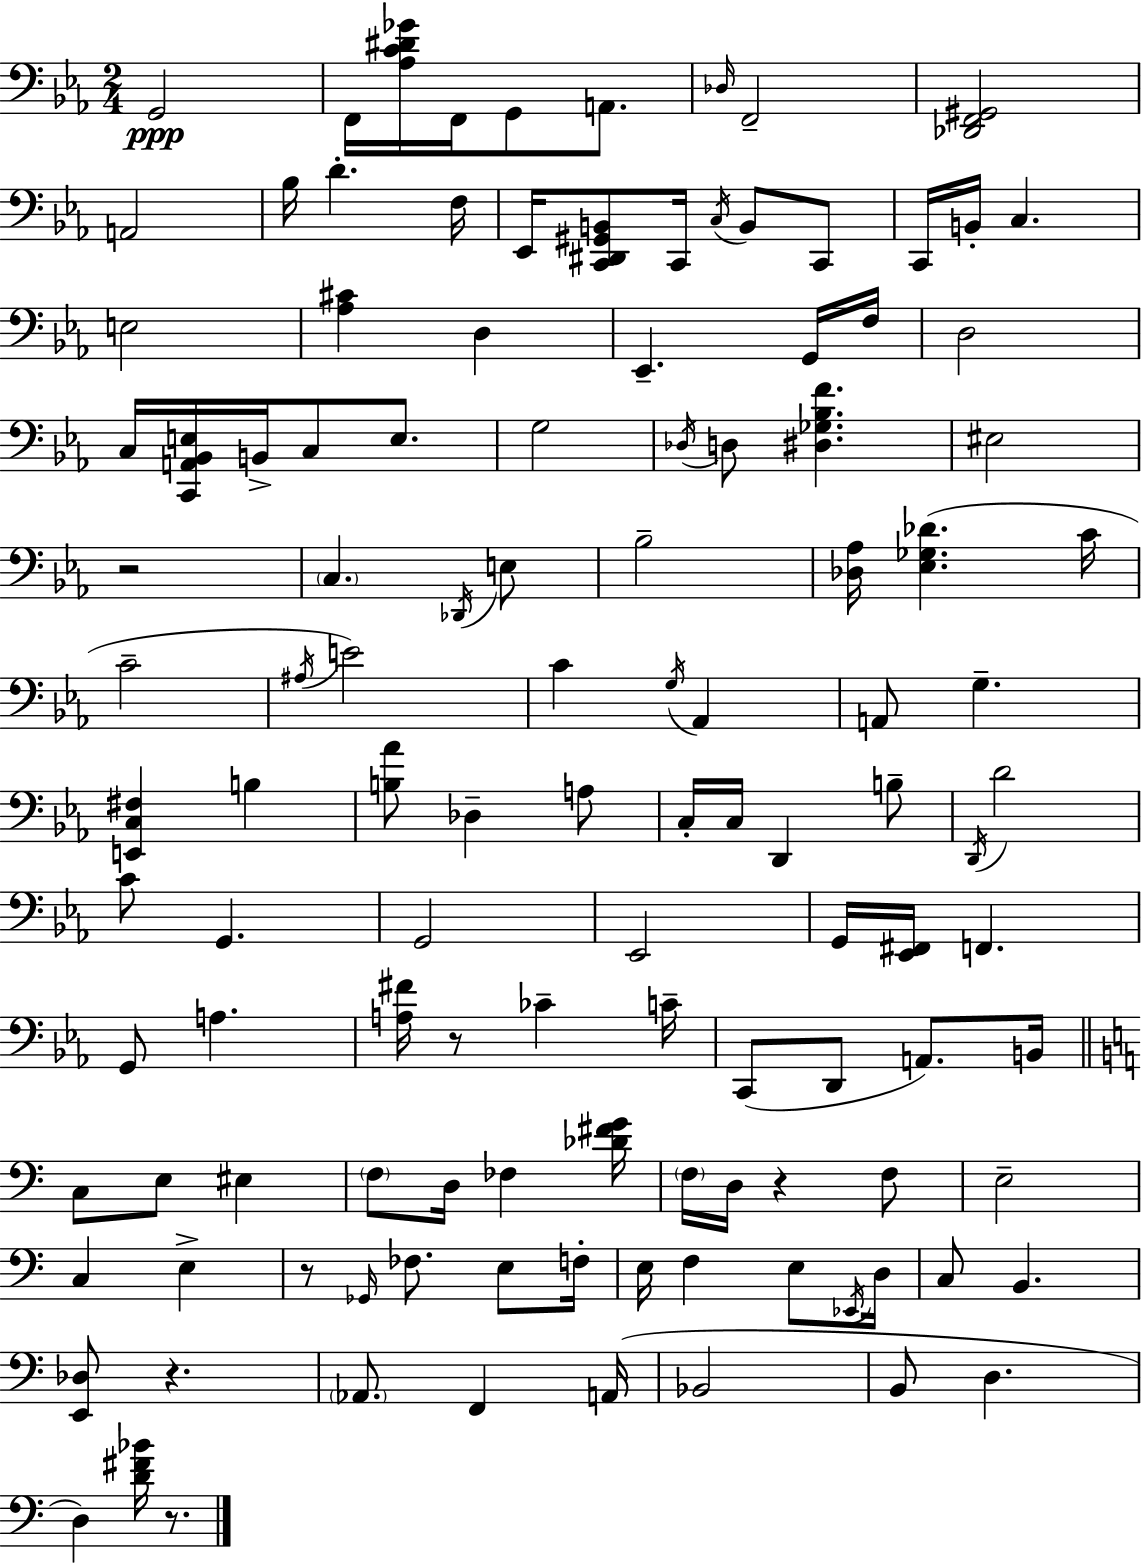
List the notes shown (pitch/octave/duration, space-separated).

G2/h F2/s [Ab3,C4,D#4,Gb4]/s F2/s G2/e A2/e. {Db3/s} F2/h [Db2,F2,G#2]/h A2/h Bb3/s D4/q. F3/s Eb2/s [C2,D#2,G#2,B2]/e C2/s {C3/s} B2/e C2/e C2/s B2/s C3/q. E3/h [Ab3,C#4]/q D3/q Eb2/q. G2/s F3/s D3/h C3/s [C2,A2,Bb2,E3]/s B2/s C3/e E3/e. G3/h {Db3/s} D3/e [D#3,Gb3,Bb3,F4]/q. E#3/h R/h C3/q. {Db2/s} E3/e Bb3/h [Db3,Ab3]/s [Eb3,Gb3,Db4]/q. C4/s C4/h {A#3/s} E4/h C4/q {G3/s} Ab2/q A2/e G3/q. [E2,C3,F#3]/q B3/q [B3,Ab4]/e Db3/q A3/e C3/s C3/s D2/q B3/e {D2/s} D4/h C4/e G2/q. G2/h Eb2/h G2/s [Eb2,F#2]/s F2/q. G2/e A3/q. [A3,F#4]/s R/e Cb4/q C4/s C2/e D2/e A2/e. B2/s C3/e E3/e E#3/q F3/e D3/s Fb3/q [Db4,F#4,G4]/s F3/s D3/s R/q F3/e E3/h C3/q E3/q R/e {Gb2/s} Fb3/e. E3/e F3/s E3/s F3/q E3/e {Eb2/s} D3/s C3/e B2/q. [E2,Db3]/e R/q. Ab2/e. F2/q A2/s Bb2/h B2/e D3/q. D3/q [D4,F#4,Bb4]/s R/e.